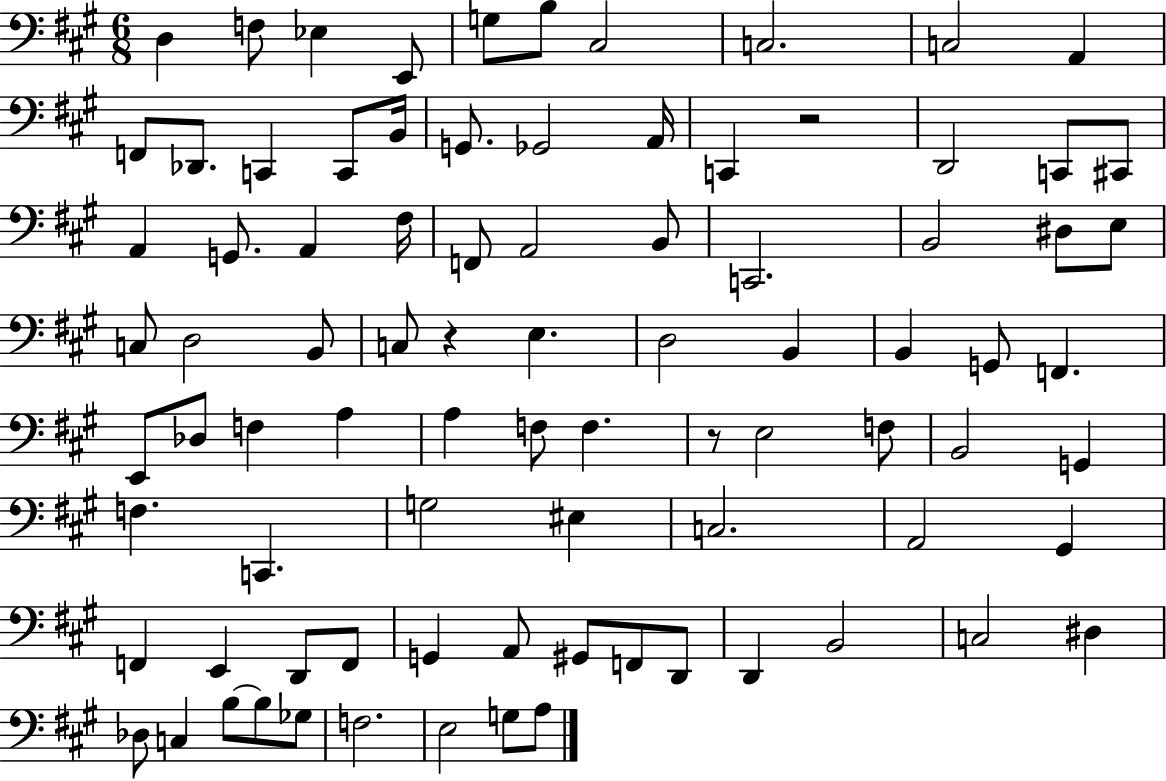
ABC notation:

X:1
T:
M:6/8
L:1/8
K:A clef=bass
D,2 =F, _E,2 =E,, | =G, B, C,4 | =C,6 | =C,4 A,,2 |
=F,, _D,,3/2 =C,,2 =C,, B,,/2 | =G,,3/2 _G,,4 A,,/2 | =C,,2 z4 | D,,4 =C,, ^C,, |
A,,2 =G,,3/2 A,,2 F,/2 | =F,, A,,4 B,, | =C,,6 | B,,4 ^D, E, |
=C, D,4 B,, | =C, z2 E,3 | D,4 B,,2 | B,,2 =G,, =F,,3 |
E,, _D, =F,2 A,2 | A,2 =F, =F,3 | z E,4 =F, | B,,4 =G,,2 |
=F,3 =C,,3 | =G,4 ^E,2 | =C,6 | A,,4 G,,2 |
=F,,2 E,,2 D,, =F,, | =G,,2 A,, ^G,, =F,, D,, | D,,2 B,,4 | =C,4 ^D,2 |
_D, =C,2 B,- B, _G, | =F,6 | E,4 =G, A, |]